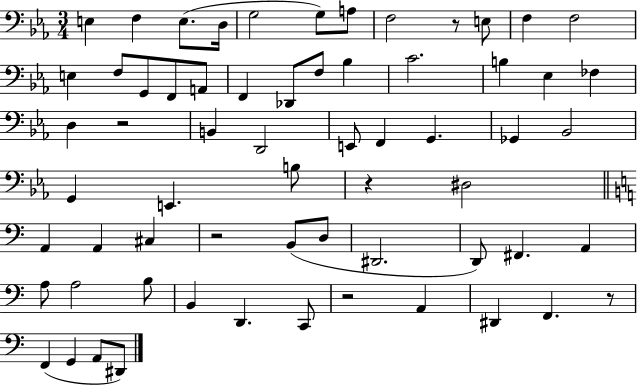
X:1
T:
M:3/4
L:1/8
K:Eb clef=bass
=E,2 F,2 (=E,3/2 D,/2 | G,4 G,) =A, | F,4 z =E, | F,2 F,4 |
=E,2 F, G,, F,, =A,, | F,,2 _D,, F, B,2 | C6 | =B,2 E,2 _F,2 |
D,2 z4 | =B,,2 D,,4 | =E,, F,,2 G,,3 | _G,,2 B,,4 |
G,,2 =E,,3 =B, | z2 ^D,4 ||
K:C clef=bass
A,,2 A,,2 ^C,2 | z4 (B,, D, | ^D,,6 | D,,) ^F,,3 A,,2 |
A, A,4 B, | B,,2 D,,3 C,, | z4 A,,2 | ^D,,2 F,,3 z |
(F,,2 G,,2 A,, ^D,,) |]